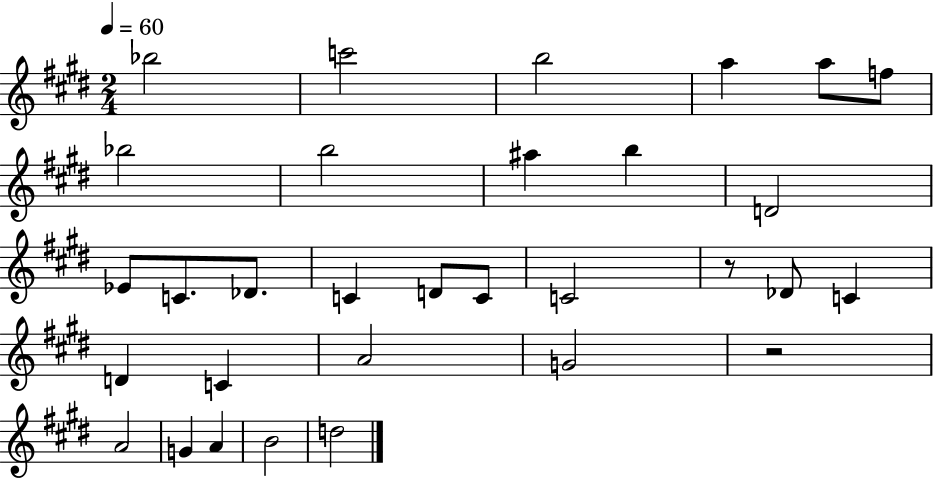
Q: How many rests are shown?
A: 2